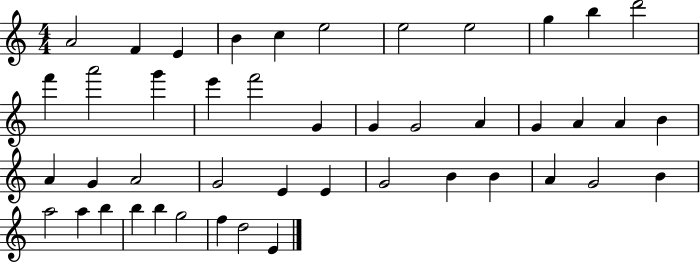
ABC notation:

X:1
T:
M:4/4
L:1/8
K:C
A4 F2 E2 | B2 c2 e4 | e4 e4 | g2 b2 d'4 |
f'2 a'4 g'2 | e'2 f'4 G2 | G2 G4 A2 | G2 A2 A2 B2 |
A2 G2 A4 | G4 E2 E2 | G4 B2 B2 | A2 G4 B2 |
a4 a2 b2 | b2 b2 g4 | f2 d4 E2 |]